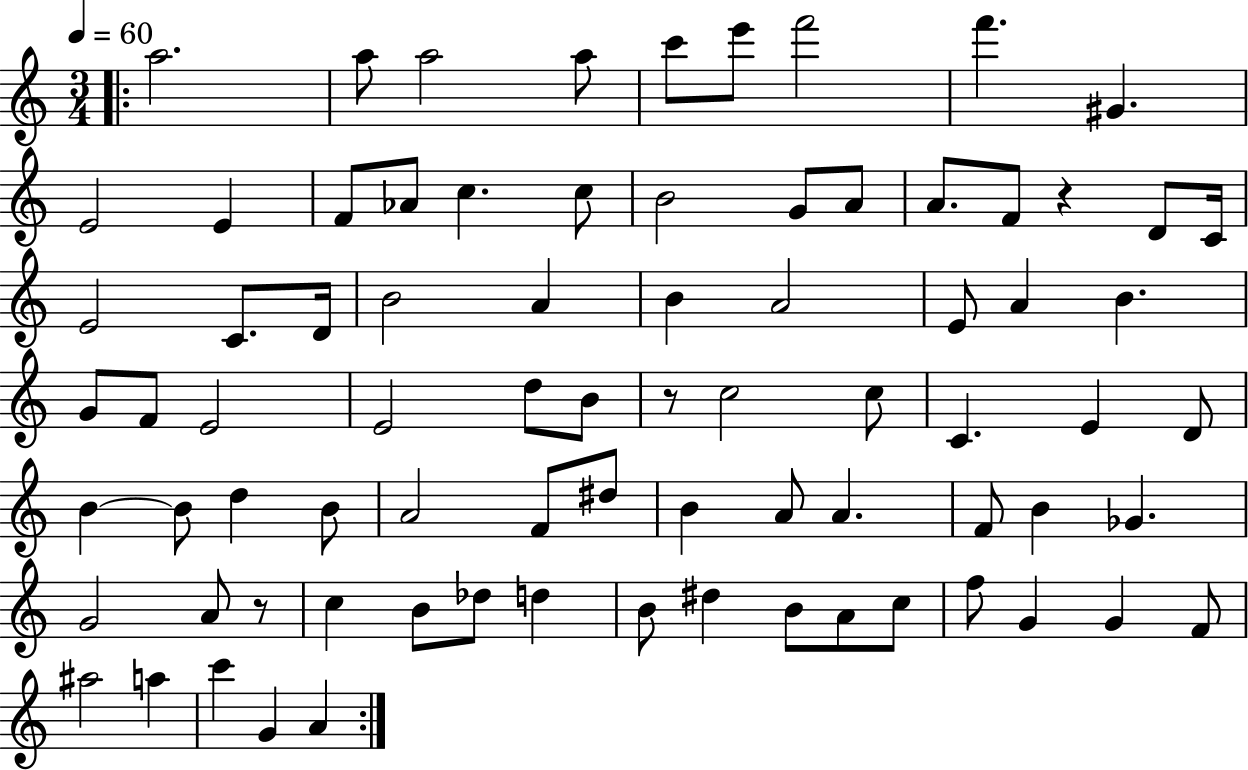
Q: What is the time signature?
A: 3/4